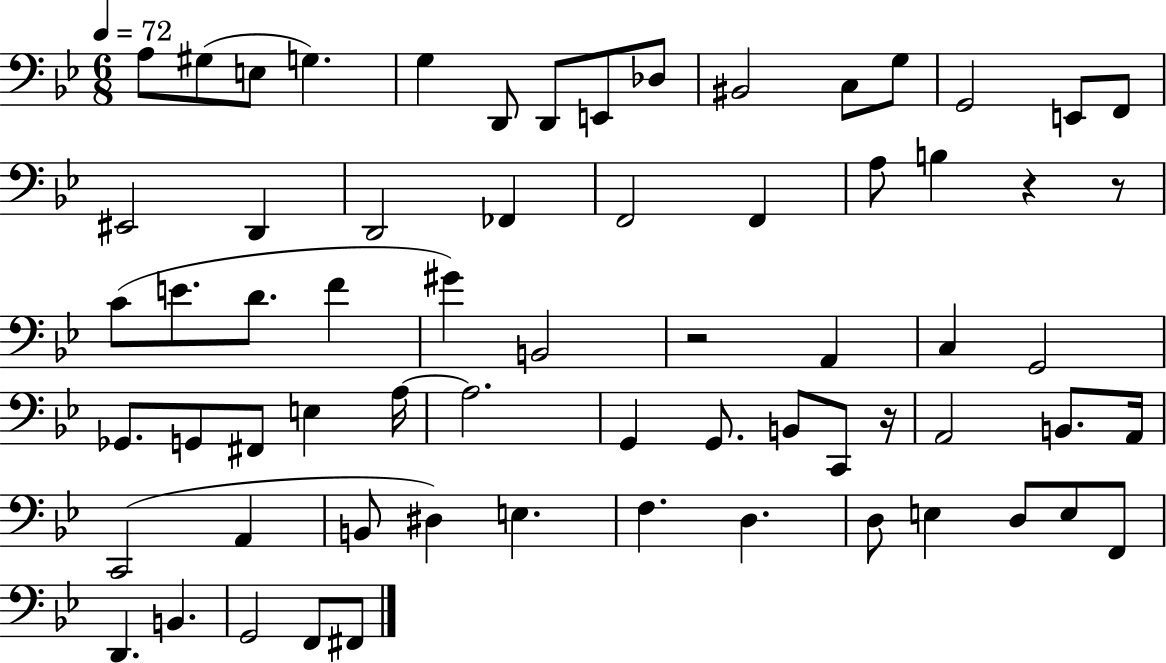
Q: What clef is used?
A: bass